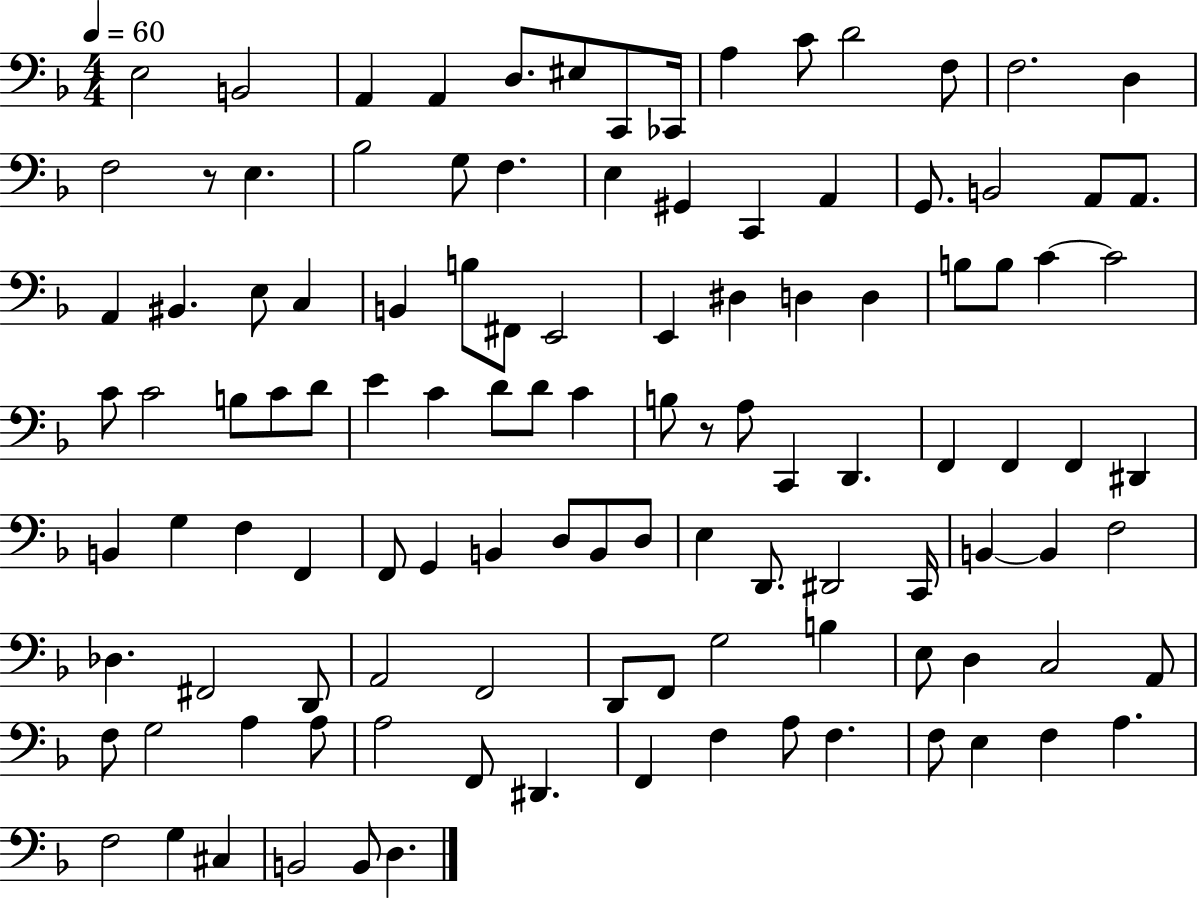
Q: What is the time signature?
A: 4/4